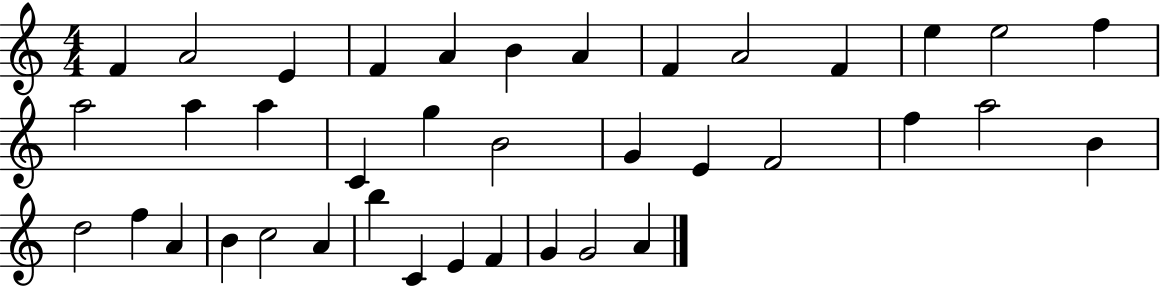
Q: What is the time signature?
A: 4/4